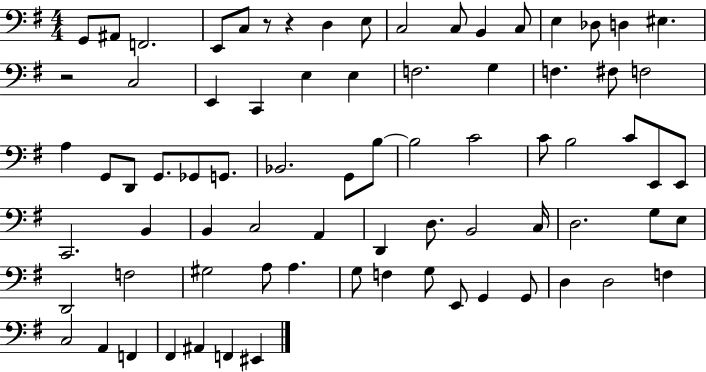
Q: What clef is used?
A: bass